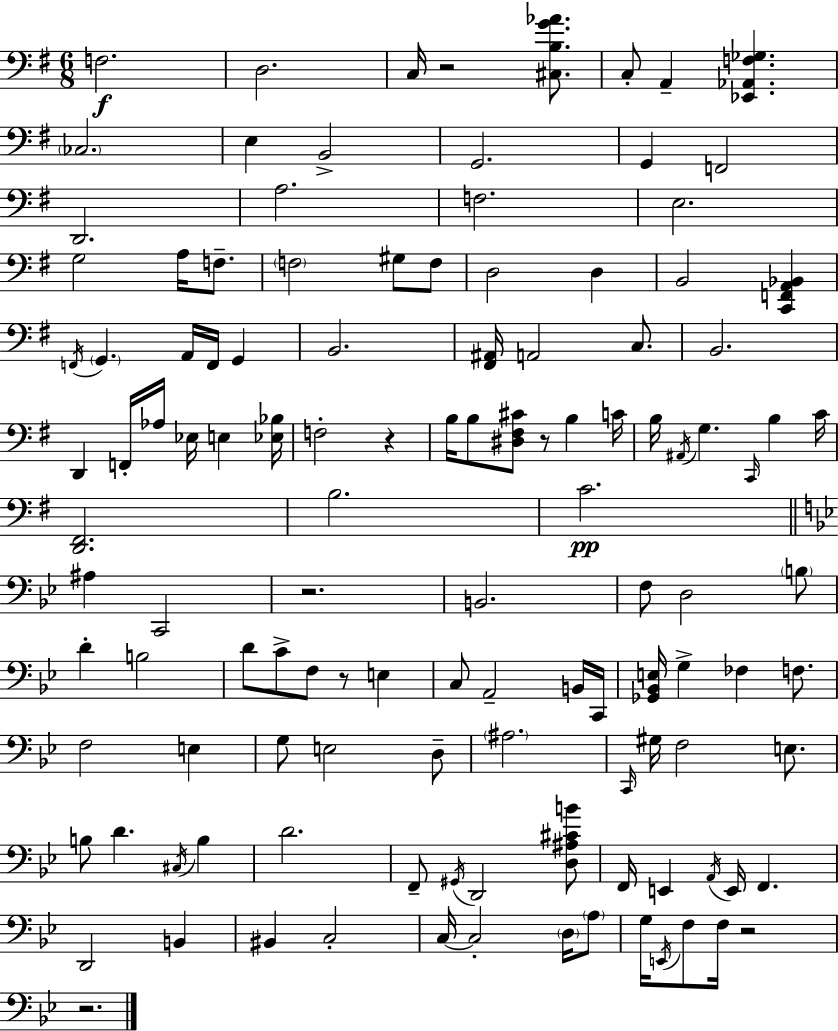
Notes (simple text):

F3/h. D3/h. C3/s R/h [C#3,B3,G4,Ab4]/e. C3/e A2/q [Eb2,Ab2,F3,Gb3]/q. Cb3/h. E3/q B2/h G2/h. G2/q F2/h D2/h. A3/h. F3/h. E3/h. G3/h A3/s F3/e. F3/h G#3/e F3/e D3/h D3/q B2/h [C2,F2,A2,Bb2]/q {F2/s} G2/q. A2/s F2/s G2/q B2/h. [F#2,A#2]/s A2/h C3/e. B2/h. D2/q F2/s Ab3/s Eb3/s E3/q [Eb3,Bb3]/s F3/h R/q B3/s B3/e [D#3,F#3,C#4]/e R/e B3/q C4/s B3/s {A#2/s} G3/q. {C2/s} B3/q C4/s [D2,F#2]/h. B3/h. C4/h. A#3/q C2/h R/h. B2/h. F3/e D3/h B3/e D4/q B3/h D4/e C4/e F3/e R/e E3/q C3/e A2/h B2/s C2/s [Gb2,Bb2,E3]/s G3/q Fb3/q F3/e. F3/h E3/q G3/e E3/h D3/e A#3/h. {C2/s} G#3/s F3/h E3/e. B3/e D4/q. {C#3/s} B3/q D4/h. F2/e {G#2/s} D2/h [D3,A#3,C#4,B4]/e F2/s E2/q {A2/s} E2/s F2/q. D2/h B2/q B#2/q C3/h C3/s C3/h D3/s A3/e G3/s {E2/s} F3/e F3/s R/h R/h.